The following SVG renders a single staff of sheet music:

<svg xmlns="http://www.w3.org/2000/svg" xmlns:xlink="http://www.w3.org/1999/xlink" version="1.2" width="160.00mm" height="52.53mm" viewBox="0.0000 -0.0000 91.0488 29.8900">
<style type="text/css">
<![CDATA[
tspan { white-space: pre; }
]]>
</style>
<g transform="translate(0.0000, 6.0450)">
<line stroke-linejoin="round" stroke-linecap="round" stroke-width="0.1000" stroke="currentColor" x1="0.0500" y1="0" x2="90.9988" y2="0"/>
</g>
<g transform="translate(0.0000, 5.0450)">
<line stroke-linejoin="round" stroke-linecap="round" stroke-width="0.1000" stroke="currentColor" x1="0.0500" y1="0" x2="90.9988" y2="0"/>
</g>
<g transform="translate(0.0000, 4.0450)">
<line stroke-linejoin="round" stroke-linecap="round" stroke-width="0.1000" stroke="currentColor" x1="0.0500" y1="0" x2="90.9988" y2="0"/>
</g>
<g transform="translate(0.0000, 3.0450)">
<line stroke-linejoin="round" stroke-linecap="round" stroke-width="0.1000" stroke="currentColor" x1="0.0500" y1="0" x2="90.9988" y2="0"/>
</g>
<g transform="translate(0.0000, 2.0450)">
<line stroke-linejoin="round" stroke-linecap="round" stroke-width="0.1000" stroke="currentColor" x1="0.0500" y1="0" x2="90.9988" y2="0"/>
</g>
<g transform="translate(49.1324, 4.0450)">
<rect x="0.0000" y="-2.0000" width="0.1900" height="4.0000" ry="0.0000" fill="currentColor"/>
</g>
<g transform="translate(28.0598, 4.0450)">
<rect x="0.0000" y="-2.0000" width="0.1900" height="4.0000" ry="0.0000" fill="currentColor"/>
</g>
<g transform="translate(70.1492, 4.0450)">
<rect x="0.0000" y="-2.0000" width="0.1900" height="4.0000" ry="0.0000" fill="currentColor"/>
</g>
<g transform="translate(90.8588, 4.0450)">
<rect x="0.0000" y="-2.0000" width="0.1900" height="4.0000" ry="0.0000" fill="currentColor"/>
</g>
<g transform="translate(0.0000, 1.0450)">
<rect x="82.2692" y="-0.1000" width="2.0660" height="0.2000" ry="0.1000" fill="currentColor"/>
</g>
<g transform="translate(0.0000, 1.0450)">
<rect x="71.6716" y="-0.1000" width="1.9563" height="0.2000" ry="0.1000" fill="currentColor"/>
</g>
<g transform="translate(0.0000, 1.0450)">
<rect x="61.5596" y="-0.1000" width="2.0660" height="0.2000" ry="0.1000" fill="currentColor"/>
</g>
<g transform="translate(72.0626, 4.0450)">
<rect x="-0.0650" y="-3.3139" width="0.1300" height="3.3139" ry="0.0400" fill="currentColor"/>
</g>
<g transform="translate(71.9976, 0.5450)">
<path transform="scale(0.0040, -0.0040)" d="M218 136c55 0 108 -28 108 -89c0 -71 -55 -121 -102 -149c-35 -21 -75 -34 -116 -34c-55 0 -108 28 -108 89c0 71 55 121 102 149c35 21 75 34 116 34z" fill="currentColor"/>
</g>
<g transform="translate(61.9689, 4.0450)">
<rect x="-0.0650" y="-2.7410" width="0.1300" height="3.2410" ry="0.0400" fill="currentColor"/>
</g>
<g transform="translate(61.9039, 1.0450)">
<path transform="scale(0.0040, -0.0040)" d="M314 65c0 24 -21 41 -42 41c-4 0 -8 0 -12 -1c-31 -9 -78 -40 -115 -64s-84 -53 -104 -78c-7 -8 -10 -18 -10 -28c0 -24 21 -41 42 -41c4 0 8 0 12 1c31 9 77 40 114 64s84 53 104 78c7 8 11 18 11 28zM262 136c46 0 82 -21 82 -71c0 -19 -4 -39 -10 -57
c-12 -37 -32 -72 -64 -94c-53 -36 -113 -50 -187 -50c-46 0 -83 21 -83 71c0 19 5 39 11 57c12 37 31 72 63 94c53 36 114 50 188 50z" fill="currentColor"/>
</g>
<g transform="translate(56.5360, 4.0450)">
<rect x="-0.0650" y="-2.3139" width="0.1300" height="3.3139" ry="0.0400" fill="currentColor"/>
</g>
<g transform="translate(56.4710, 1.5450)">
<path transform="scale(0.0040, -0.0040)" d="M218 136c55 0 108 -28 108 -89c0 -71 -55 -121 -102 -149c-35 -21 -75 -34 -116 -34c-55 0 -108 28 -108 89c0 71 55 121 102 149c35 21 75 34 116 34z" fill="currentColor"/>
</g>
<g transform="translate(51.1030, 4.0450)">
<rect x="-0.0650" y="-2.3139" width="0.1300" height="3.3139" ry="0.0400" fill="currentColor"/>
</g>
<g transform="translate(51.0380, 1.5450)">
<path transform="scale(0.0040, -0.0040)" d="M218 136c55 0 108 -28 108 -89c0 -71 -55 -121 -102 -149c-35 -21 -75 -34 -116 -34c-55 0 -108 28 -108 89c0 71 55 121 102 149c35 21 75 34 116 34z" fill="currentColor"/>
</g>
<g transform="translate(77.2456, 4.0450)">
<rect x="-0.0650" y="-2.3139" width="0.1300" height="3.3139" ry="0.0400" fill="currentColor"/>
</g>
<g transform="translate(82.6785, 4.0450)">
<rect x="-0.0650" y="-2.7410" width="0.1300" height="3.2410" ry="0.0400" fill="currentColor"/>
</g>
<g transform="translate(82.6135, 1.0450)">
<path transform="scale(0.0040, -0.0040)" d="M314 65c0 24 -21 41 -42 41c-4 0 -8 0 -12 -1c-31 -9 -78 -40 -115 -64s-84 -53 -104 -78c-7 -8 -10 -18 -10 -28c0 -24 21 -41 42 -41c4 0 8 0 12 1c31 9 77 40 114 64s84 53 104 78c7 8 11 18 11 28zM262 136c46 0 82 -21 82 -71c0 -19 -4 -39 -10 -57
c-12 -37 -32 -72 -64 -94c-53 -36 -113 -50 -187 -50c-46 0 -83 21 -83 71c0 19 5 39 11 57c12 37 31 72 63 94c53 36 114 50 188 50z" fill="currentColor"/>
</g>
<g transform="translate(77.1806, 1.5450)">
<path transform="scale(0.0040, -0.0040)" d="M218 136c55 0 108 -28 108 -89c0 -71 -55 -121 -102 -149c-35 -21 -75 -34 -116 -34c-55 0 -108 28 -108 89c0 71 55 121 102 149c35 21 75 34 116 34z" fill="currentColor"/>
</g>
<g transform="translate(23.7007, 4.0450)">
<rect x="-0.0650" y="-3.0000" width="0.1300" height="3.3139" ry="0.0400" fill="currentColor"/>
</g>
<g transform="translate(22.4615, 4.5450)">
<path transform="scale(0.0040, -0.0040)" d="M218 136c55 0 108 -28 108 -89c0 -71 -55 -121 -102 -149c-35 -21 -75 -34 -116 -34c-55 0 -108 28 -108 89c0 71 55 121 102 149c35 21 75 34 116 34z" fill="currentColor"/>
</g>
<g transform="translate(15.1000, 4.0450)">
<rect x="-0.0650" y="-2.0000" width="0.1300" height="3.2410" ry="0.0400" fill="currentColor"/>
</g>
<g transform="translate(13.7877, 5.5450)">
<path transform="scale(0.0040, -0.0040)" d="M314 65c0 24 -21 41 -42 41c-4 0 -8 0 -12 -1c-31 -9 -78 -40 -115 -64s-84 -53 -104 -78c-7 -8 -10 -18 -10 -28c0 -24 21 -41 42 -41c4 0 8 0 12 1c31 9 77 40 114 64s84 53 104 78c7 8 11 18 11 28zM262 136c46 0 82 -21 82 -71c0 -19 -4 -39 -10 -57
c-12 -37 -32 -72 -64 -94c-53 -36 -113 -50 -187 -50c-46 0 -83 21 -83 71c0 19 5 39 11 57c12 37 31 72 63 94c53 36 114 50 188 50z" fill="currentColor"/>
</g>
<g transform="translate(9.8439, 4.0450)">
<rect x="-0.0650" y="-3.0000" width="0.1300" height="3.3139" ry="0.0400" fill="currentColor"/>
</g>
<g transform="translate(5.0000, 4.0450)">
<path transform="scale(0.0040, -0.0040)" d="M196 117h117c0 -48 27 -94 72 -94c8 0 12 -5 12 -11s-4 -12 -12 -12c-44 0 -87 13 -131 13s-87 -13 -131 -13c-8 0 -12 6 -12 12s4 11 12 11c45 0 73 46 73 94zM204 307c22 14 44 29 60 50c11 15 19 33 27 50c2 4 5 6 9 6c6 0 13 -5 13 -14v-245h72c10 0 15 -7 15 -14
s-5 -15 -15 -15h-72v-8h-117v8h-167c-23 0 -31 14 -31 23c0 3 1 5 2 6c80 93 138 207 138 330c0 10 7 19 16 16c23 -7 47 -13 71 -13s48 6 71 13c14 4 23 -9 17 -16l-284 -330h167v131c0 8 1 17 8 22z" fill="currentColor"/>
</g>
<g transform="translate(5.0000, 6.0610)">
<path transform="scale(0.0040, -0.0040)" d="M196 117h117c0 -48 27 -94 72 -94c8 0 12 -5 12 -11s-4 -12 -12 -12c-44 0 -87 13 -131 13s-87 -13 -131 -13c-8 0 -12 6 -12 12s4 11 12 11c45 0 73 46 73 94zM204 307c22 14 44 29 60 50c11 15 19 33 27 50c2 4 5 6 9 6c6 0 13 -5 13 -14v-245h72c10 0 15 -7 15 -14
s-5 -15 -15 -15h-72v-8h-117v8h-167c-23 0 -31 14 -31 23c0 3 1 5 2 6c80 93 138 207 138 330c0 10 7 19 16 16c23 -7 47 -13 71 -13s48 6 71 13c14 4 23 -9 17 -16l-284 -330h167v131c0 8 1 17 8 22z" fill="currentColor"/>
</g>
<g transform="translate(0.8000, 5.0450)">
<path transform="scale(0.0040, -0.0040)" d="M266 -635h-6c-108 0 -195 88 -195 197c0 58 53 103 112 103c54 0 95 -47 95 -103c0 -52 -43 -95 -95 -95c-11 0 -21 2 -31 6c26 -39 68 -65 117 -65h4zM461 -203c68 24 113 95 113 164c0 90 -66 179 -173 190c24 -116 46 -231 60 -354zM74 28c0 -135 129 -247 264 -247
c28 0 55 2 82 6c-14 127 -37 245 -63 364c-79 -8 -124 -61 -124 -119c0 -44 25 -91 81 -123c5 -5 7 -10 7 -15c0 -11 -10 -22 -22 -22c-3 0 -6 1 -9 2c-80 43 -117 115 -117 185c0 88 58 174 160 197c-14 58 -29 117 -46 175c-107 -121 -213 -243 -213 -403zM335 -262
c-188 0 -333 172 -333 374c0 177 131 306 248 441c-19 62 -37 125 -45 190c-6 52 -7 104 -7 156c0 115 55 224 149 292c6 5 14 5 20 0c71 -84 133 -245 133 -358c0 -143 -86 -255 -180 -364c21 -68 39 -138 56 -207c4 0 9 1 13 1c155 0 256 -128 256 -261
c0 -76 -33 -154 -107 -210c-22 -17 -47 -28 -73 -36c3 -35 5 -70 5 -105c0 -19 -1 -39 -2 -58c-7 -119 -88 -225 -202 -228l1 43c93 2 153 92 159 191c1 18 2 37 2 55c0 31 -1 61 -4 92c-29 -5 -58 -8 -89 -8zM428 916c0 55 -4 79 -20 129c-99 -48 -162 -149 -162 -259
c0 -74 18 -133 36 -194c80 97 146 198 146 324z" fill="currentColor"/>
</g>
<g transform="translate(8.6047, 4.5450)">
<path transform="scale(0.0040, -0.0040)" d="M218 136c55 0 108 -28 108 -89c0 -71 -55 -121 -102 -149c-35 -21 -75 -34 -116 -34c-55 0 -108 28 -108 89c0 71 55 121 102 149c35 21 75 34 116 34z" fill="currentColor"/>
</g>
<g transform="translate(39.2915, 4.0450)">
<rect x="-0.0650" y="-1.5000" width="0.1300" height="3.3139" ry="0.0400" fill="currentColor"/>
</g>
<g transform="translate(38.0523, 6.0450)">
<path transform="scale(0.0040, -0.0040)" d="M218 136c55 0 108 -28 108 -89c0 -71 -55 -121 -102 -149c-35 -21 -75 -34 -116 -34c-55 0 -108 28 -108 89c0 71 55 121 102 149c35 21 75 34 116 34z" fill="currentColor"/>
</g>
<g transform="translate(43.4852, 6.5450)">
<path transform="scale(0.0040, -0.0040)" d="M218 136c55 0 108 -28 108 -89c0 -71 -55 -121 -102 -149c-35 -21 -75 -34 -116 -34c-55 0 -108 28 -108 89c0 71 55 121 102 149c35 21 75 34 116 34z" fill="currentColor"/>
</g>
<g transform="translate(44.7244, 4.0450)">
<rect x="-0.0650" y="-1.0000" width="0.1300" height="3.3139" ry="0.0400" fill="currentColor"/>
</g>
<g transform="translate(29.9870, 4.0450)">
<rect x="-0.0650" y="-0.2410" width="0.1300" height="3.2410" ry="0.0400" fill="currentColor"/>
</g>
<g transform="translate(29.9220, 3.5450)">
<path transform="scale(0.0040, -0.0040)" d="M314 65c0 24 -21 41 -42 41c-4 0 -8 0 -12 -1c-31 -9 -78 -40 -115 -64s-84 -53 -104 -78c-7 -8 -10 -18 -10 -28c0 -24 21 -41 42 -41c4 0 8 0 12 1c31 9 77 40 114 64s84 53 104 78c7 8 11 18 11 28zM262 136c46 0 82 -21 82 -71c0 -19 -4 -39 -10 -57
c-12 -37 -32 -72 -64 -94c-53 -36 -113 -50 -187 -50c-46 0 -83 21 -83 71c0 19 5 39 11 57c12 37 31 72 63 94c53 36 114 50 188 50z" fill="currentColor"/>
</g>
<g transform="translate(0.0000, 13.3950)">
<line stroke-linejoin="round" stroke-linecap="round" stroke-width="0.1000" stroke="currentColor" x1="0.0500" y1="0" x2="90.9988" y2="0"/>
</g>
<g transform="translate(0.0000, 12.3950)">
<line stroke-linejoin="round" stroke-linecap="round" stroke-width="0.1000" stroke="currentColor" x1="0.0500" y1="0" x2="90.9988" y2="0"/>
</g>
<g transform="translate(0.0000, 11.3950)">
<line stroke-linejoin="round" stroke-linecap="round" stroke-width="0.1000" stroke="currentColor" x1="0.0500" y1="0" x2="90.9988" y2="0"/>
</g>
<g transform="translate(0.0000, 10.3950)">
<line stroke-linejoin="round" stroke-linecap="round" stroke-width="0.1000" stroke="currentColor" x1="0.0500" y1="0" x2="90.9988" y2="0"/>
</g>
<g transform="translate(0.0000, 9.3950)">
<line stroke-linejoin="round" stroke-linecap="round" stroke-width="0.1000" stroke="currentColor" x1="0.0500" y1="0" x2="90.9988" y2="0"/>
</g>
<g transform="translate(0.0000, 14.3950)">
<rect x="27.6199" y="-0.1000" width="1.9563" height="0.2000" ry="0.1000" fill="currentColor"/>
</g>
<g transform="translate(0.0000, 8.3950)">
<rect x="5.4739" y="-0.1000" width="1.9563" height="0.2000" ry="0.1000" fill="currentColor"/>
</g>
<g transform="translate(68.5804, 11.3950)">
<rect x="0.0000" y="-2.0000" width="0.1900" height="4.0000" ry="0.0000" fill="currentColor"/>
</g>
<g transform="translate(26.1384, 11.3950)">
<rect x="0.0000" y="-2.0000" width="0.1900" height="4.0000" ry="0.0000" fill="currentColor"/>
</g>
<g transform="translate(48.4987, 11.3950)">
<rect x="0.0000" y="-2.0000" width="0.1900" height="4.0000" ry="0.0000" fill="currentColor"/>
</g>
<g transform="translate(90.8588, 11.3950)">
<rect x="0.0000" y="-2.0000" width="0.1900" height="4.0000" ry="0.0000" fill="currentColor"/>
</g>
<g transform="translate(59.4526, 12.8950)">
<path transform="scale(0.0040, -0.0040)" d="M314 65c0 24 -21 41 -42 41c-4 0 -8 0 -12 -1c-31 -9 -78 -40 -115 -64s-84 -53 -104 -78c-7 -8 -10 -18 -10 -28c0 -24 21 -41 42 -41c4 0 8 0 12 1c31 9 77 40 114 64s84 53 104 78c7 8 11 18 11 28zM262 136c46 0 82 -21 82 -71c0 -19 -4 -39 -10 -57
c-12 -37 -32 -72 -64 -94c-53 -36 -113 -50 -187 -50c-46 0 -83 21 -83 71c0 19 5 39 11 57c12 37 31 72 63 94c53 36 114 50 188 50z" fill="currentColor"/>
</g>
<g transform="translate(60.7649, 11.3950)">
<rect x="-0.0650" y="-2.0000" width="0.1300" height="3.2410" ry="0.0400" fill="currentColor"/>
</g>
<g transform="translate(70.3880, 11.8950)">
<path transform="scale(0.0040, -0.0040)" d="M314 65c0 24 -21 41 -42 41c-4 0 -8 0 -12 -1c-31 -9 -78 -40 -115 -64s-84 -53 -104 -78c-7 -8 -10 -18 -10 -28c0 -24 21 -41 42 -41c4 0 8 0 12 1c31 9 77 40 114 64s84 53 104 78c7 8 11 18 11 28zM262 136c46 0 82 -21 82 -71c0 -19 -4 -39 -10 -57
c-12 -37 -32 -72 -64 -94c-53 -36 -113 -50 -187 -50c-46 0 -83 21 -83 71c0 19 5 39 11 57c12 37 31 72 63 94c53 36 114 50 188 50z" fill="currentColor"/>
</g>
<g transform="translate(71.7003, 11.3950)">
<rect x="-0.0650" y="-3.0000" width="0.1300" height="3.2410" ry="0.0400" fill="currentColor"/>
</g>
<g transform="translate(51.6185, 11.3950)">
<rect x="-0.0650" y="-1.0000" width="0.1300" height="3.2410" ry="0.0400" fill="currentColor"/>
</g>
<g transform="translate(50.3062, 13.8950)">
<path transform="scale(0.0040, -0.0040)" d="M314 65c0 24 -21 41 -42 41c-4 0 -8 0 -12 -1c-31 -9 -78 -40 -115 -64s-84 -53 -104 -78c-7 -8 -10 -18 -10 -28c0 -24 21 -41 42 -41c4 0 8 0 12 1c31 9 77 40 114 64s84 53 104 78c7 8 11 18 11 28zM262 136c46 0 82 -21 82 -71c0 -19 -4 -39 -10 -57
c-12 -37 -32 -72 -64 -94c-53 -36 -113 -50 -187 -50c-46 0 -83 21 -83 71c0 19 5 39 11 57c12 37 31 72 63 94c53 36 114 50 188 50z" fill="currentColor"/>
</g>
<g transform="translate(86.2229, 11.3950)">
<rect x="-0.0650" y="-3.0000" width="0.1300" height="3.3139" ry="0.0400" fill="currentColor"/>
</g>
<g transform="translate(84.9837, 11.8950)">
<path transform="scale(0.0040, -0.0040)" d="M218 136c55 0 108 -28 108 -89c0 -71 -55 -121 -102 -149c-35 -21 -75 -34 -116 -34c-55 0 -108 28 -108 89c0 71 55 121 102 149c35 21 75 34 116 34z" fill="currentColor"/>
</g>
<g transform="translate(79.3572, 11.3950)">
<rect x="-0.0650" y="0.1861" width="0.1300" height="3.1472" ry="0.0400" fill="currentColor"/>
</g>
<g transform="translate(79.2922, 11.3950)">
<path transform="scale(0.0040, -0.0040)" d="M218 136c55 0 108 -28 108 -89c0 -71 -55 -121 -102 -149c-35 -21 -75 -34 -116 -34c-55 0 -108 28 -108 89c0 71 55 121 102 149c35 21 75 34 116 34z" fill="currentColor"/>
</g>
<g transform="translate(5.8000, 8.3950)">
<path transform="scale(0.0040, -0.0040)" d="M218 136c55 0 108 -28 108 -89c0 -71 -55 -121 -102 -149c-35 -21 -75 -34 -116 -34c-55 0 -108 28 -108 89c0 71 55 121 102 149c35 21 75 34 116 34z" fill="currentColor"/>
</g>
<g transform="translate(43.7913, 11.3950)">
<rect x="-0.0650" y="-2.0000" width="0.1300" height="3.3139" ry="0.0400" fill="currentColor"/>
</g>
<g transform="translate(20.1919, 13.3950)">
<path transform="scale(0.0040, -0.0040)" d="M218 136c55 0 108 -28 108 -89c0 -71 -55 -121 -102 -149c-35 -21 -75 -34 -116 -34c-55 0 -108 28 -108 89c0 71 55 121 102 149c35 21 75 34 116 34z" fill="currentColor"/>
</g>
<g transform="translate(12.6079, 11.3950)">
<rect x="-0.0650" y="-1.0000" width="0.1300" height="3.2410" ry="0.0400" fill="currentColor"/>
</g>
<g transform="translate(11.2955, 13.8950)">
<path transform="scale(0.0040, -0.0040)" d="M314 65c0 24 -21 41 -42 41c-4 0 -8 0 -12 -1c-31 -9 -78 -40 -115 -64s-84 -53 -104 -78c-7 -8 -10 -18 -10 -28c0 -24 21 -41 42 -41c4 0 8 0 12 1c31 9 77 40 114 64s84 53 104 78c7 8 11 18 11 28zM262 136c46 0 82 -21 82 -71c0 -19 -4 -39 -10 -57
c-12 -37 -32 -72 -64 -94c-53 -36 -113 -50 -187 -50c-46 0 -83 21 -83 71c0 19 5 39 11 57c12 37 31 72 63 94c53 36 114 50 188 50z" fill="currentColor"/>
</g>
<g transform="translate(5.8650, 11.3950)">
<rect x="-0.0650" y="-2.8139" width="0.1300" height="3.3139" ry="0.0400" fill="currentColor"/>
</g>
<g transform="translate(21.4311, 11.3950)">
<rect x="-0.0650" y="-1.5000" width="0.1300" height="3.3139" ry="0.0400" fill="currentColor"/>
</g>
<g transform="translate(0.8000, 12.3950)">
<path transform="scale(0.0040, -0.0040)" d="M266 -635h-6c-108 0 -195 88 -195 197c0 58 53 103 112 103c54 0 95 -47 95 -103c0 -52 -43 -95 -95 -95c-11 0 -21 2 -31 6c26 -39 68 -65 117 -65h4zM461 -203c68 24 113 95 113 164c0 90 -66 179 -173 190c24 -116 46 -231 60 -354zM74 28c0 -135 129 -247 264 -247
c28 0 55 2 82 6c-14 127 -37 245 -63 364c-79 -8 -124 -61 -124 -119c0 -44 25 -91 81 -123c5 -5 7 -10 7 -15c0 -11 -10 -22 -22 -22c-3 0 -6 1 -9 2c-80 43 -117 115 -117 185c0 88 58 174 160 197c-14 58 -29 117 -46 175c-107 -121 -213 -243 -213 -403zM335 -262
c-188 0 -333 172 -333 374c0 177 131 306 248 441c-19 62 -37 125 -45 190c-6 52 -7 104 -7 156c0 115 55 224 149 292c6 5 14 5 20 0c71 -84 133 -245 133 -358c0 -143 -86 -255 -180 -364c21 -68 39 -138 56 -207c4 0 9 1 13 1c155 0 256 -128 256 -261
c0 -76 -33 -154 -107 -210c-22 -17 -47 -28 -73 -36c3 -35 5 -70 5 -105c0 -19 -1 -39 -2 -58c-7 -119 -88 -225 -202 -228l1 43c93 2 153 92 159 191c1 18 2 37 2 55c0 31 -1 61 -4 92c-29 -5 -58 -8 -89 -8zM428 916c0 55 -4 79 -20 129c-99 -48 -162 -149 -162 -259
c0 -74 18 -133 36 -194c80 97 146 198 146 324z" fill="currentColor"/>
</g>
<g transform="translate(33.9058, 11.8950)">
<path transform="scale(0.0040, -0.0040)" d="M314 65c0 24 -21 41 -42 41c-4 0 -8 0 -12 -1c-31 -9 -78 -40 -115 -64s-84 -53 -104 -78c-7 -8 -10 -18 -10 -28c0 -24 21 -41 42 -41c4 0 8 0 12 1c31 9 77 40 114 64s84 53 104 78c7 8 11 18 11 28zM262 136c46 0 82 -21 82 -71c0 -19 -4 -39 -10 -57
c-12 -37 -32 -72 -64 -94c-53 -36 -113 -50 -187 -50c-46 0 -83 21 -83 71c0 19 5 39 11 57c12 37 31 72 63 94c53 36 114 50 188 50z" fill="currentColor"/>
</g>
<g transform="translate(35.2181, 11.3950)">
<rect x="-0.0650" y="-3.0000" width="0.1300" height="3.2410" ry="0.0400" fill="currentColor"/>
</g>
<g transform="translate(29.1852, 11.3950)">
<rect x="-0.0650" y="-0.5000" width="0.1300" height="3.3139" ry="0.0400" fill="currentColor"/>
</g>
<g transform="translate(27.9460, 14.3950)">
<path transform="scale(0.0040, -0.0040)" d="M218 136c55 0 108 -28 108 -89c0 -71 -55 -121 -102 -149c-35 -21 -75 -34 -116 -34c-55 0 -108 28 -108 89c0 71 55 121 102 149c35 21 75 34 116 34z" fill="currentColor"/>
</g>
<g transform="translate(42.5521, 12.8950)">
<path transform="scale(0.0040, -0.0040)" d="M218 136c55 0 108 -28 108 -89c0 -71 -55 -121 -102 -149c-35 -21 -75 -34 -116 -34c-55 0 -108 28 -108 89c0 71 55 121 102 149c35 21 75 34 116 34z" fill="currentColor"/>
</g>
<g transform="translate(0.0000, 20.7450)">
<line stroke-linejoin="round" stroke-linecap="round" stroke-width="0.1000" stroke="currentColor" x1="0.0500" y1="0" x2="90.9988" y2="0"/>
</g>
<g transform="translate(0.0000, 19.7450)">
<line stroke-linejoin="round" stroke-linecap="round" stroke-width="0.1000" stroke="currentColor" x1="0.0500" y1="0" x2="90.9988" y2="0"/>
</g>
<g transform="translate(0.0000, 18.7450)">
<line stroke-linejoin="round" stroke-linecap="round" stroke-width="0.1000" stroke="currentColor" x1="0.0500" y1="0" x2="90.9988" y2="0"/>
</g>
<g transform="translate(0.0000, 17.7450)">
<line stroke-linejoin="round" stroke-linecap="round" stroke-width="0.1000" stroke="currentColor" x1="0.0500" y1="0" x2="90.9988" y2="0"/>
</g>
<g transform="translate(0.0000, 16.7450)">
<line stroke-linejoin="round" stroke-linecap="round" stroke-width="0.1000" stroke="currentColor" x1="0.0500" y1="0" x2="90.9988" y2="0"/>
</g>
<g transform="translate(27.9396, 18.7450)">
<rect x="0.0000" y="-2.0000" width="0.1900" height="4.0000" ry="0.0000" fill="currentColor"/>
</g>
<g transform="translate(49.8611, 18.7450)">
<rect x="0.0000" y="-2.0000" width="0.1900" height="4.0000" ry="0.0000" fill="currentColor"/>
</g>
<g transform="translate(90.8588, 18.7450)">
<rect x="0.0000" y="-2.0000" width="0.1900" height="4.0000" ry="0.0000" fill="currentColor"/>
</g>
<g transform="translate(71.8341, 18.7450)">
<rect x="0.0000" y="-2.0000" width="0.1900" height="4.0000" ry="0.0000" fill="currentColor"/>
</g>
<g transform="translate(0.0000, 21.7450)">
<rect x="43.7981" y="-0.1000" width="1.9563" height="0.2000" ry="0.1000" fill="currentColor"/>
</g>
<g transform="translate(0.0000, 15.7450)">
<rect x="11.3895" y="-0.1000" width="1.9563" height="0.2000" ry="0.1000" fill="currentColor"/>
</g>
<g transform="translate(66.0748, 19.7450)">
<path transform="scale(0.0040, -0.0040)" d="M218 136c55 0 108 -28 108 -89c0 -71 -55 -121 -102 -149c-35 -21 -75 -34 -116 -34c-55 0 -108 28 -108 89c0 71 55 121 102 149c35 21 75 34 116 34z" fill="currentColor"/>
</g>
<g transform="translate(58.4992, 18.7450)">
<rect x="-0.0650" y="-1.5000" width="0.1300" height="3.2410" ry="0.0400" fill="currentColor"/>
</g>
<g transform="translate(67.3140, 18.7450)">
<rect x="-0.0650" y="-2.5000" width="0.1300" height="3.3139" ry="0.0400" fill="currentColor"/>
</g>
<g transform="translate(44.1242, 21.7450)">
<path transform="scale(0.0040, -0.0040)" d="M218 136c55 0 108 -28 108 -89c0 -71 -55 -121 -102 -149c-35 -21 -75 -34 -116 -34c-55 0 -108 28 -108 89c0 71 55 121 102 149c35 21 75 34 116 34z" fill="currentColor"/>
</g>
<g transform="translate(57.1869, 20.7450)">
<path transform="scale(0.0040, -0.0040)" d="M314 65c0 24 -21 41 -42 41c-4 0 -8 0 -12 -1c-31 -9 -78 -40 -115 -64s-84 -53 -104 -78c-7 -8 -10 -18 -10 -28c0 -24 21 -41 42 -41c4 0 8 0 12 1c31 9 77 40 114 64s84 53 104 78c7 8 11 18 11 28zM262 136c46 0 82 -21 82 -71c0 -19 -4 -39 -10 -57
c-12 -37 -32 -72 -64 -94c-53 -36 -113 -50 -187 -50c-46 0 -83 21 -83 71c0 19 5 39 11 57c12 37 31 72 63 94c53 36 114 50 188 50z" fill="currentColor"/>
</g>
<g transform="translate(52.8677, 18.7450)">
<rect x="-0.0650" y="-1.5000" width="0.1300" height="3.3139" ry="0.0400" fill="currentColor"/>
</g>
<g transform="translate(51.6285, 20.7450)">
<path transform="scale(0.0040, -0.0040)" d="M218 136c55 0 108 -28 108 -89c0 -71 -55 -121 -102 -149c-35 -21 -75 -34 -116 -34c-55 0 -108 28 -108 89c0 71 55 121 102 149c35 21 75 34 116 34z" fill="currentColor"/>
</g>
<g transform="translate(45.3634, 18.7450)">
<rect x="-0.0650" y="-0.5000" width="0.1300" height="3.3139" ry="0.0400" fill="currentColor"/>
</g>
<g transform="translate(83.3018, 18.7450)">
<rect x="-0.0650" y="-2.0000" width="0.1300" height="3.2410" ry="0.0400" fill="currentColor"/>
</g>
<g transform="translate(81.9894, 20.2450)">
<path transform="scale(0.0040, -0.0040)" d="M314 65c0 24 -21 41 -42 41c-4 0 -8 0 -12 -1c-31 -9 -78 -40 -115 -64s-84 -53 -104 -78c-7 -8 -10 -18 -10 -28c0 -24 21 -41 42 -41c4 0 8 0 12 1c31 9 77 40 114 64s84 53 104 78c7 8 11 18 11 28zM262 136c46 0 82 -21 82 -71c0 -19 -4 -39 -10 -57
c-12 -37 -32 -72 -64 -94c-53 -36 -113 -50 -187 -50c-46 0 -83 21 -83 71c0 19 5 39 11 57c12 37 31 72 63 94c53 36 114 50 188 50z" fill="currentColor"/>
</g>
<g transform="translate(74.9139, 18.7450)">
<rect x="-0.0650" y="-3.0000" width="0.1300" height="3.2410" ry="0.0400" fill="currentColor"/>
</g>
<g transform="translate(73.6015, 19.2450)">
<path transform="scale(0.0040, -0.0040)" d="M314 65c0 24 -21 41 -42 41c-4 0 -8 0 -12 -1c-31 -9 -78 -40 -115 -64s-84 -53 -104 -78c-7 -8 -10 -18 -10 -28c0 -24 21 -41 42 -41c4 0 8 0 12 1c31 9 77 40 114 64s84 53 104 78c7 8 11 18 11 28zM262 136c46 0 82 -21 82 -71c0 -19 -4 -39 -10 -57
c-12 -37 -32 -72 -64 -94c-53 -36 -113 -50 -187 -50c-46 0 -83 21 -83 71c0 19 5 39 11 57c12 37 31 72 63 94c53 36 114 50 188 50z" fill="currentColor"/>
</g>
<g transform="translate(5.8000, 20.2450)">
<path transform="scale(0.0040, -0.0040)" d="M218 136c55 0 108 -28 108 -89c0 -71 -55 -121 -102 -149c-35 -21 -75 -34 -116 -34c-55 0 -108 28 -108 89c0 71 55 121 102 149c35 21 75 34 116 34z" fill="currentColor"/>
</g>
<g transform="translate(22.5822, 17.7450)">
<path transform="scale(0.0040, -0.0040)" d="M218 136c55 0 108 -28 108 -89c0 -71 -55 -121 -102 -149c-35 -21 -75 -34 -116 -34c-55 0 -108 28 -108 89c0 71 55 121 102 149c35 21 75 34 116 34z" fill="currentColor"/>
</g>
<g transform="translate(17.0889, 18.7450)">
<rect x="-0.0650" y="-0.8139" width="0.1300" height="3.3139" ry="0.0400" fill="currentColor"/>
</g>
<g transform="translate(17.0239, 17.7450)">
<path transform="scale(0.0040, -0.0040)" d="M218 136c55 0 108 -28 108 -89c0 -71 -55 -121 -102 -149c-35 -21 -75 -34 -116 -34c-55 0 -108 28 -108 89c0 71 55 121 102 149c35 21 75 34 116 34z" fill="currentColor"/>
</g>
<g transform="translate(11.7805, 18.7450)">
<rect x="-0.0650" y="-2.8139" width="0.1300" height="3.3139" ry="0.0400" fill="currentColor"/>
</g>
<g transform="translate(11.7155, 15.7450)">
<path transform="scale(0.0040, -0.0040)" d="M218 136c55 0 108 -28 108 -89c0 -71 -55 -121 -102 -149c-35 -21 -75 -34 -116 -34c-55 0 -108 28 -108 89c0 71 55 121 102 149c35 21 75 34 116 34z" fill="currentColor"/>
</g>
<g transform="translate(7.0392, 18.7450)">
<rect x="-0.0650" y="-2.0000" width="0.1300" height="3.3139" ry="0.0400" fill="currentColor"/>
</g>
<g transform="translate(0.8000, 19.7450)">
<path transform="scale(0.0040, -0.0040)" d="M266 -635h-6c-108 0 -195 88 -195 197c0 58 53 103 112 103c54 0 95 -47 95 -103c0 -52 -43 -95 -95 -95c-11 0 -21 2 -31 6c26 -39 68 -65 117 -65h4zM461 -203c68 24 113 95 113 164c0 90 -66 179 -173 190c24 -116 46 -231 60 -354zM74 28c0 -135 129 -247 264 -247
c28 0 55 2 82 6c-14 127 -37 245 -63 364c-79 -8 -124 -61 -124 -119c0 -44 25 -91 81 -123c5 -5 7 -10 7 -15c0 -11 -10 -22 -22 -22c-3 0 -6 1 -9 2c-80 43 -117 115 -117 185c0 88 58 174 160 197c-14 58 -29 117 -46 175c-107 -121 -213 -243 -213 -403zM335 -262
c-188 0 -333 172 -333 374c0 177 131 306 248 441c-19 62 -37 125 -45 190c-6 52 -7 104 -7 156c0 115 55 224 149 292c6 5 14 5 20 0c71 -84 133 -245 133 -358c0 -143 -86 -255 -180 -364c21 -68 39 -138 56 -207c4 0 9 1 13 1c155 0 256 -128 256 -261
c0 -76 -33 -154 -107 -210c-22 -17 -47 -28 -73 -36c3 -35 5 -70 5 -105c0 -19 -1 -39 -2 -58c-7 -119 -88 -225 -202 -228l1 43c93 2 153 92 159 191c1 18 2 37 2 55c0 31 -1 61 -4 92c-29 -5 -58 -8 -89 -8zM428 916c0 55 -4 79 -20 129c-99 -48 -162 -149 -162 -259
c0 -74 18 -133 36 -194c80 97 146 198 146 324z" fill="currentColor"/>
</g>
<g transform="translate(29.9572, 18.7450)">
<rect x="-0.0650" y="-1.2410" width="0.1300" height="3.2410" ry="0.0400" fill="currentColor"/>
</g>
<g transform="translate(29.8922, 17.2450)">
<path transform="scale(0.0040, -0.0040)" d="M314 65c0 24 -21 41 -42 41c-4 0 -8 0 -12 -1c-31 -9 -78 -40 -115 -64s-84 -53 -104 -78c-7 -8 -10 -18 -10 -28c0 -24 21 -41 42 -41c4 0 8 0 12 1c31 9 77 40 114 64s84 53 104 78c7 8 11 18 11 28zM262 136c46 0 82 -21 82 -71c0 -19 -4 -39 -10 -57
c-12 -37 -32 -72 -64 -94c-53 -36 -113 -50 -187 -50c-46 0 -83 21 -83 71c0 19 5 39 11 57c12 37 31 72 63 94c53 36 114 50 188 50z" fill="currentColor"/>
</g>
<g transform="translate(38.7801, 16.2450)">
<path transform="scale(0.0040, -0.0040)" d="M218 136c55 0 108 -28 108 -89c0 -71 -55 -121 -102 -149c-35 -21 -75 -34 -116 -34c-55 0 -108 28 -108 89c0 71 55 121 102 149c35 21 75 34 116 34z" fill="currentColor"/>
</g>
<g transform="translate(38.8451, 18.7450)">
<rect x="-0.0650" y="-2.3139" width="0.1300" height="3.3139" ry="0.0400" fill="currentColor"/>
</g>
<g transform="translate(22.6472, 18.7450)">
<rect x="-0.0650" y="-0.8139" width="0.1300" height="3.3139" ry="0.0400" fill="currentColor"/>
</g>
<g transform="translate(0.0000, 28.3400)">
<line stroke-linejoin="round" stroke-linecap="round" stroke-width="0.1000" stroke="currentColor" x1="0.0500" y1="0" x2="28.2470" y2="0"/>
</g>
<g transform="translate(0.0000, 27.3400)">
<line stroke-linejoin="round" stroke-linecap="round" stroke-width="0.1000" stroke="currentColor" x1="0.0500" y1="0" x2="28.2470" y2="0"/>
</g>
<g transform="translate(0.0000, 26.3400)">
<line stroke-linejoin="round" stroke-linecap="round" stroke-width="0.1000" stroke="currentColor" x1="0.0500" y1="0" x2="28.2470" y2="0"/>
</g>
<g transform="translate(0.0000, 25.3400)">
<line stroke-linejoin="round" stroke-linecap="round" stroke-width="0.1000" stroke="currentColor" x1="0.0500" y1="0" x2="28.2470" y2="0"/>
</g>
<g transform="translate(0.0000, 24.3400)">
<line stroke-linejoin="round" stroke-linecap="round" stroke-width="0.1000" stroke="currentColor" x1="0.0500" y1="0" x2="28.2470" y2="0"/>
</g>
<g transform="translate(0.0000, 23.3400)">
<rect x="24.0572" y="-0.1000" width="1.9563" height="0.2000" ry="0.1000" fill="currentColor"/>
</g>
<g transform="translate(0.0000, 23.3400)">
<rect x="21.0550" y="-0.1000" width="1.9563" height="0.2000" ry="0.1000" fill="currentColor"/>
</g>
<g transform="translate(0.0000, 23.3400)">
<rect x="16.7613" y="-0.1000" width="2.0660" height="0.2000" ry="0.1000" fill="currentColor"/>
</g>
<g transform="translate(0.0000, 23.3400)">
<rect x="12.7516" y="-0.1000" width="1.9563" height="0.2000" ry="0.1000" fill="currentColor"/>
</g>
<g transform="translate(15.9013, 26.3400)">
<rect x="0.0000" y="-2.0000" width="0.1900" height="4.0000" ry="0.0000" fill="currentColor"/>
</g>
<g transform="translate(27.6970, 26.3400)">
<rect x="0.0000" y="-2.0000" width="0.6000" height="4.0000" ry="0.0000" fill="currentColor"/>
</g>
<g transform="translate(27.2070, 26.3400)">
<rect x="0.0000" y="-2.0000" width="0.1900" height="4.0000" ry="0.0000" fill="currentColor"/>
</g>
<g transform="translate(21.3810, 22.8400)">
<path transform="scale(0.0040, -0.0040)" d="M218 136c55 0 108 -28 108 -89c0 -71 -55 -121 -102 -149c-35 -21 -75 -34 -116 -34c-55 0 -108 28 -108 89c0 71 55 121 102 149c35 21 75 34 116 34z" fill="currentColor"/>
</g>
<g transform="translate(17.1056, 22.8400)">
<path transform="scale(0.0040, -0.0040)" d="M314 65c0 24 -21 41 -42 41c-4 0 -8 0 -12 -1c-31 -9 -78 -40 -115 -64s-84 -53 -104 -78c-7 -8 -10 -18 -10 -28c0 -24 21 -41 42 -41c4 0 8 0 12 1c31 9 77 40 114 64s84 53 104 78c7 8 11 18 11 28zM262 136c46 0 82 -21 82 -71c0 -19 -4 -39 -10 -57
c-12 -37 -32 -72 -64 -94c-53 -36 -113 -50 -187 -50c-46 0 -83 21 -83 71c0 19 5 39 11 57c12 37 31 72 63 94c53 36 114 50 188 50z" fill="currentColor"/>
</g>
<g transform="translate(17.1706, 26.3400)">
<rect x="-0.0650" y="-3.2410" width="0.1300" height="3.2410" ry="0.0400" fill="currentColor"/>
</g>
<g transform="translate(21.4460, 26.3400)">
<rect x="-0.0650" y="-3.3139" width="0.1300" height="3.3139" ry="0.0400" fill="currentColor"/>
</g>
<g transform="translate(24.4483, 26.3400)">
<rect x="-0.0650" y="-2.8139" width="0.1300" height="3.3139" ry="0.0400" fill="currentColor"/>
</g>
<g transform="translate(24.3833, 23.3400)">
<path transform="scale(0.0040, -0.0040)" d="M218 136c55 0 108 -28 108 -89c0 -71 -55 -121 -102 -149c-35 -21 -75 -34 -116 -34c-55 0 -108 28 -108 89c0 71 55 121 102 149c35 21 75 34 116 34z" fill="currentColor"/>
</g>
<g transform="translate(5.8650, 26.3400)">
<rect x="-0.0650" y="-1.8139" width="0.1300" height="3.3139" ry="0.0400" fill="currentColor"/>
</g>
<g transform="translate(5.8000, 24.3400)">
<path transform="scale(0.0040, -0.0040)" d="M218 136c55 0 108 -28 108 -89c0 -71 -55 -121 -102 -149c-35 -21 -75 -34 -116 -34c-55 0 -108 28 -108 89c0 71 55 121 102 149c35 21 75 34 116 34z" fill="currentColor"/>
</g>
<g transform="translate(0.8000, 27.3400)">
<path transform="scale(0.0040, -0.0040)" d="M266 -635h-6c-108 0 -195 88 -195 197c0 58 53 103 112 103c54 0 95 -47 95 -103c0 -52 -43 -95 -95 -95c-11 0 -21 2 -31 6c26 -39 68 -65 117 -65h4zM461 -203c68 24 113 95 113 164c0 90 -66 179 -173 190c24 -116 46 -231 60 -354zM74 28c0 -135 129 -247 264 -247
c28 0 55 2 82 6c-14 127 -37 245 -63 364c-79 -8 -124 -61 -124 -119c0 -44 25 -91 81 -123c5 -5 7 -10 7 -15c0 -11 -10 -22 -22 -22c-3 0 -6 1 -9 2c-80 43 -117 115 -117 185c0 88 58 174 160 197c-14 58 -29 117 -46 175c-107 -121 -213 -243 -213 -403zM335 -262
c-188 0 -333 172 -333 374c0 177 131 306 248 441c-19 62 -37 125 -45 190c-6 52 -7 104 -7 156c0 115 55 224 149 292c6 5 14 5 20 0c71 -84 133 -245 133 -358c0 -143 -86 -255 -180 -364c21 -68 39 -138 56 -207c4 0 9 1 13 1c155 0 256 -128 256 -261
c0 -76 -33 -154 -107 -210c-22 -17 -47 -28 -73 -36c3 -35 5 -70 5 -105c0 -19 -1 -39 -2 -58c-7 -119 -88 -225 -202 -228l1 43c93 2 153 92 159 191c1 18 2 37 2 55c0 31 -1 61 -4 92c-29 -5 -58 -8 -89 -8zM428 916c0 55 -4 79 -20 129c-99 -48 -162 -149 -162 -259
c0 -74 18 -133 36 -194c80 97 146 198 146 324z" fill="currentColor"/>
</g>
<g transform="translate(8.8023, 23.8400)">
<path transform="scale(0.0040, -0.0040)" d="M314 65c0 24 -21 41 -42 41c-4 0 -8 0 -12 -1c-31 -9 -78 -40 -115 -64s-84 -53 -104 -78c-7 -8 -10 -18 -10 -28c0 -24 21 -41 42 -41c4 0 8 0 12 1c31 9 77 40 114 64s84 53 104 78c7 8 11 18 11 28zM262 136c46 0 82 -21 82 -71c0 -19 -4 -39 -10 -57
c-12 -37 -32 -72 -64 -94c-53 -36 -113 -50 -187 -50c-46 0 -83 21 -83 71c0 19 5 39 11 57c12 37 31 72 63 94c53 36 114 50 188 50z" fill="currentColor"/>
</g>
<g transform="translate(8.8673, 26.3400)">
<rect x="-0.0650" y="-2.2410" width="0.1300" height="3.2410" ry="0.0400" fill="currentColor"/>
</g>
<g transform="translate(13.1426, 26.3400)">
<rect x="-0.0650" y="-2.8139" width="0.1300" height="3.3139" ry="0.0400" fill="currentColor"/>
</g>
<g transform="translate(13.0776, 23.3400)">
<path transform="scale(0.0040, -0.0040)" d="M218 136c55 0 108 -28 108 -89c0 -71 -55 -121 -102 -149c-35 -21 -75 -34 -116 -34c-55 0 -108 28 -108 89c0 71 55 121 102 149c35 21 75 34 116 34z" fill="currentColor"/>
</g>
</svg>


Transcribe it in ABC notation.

X:1
T:
M:4/4
L:1/8
K:C
A2 F4 A2 | c4 E2 D2 | g2 g2 a4 | b2 g2 a4 |
a2 D4 E2 | C2 A4 F2 | D4 F4 | A4 B2 A2 |
F2 a2 d2 d2 | e4 g2 C2 | E2 E4 G2 | A4 F4 |
f2 g4 a2 | b4 b2 a2 |]